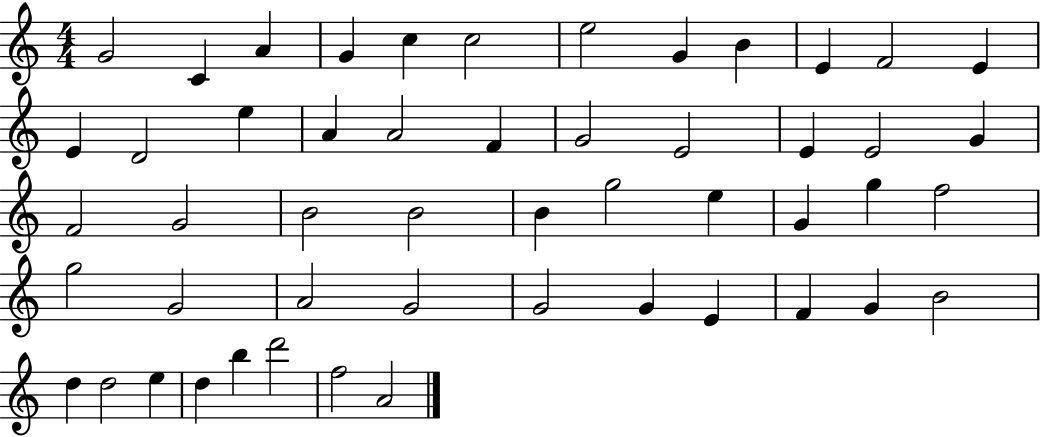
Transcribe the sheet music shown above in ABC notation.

X:1
T:
M:4/4
L:1/8
K:C
G4 C2 A2 | G2 c2 c4 | e4 G2 B2 | E2 F4 E2 |
E2 D4 e2 | A2 A4 F2 | G4 E4 | E2 E4 G2 |
F4 G4 | B4 B4 | B2 g4 e2 | G2 g2 f4 |
g4 G4 | A4 G4 | G4 G2 E2 | F2 G2 B4 |
d2 d4 e2 | d2 b2 d'4 | f4 A4 |]